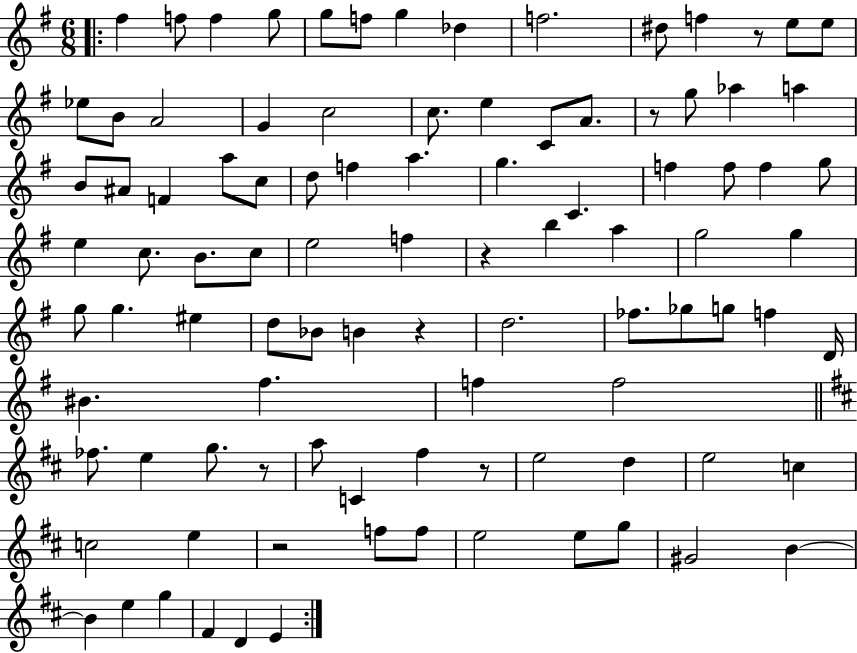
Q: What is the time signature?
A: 6/8